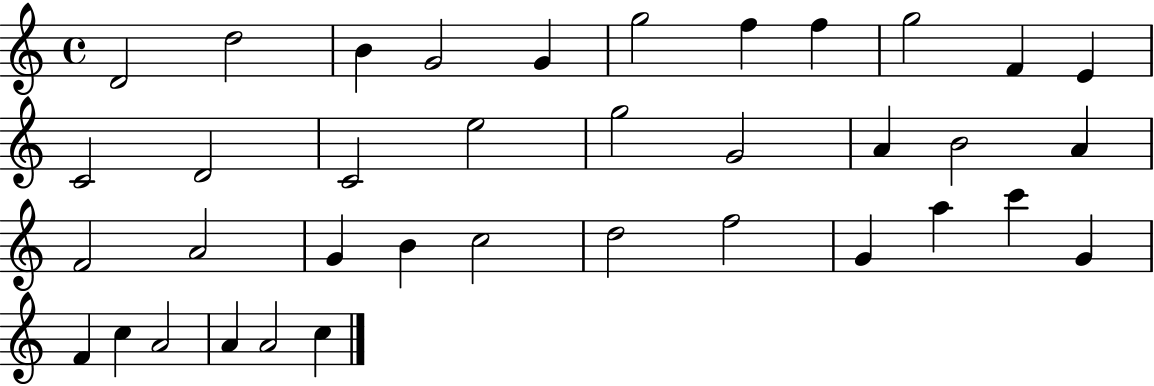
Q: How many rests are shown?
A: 0